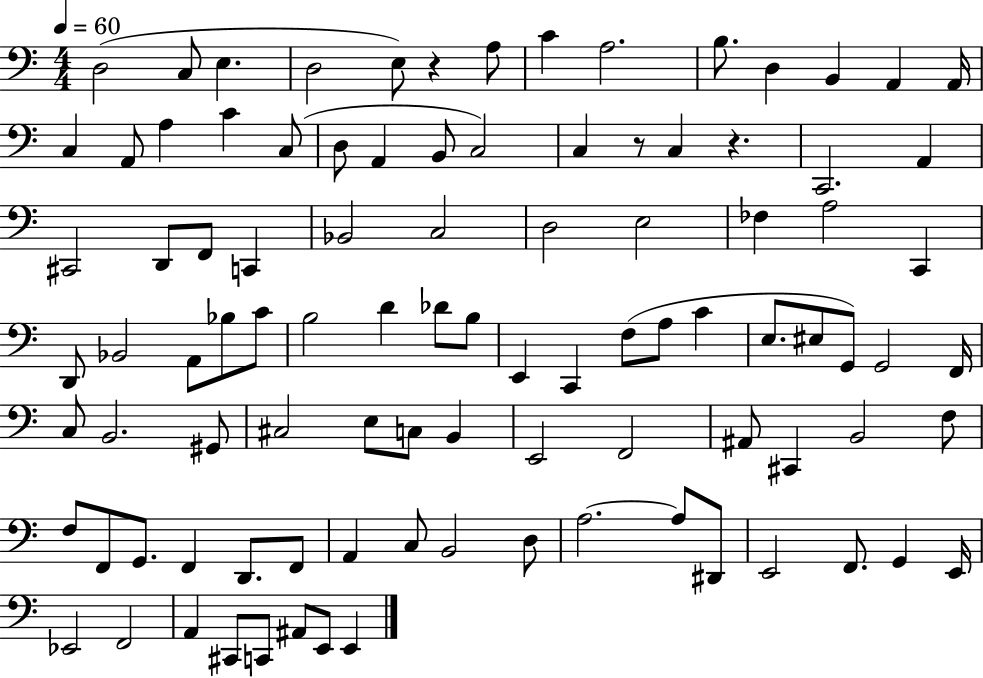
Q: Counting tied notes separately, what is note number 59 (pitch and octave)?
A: G#2